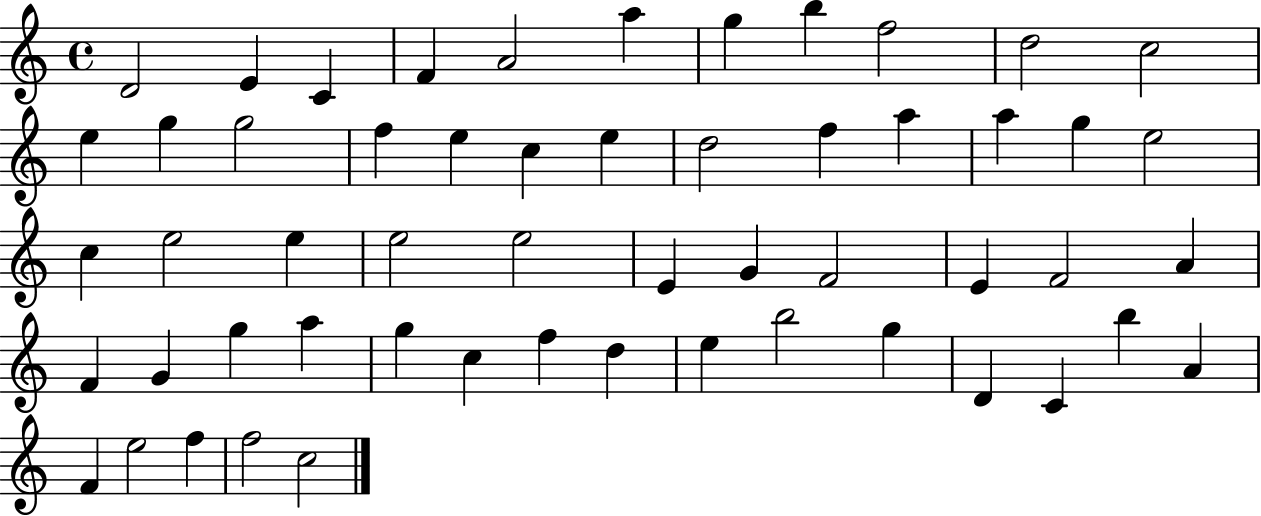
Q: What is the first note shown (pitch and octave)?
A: D4